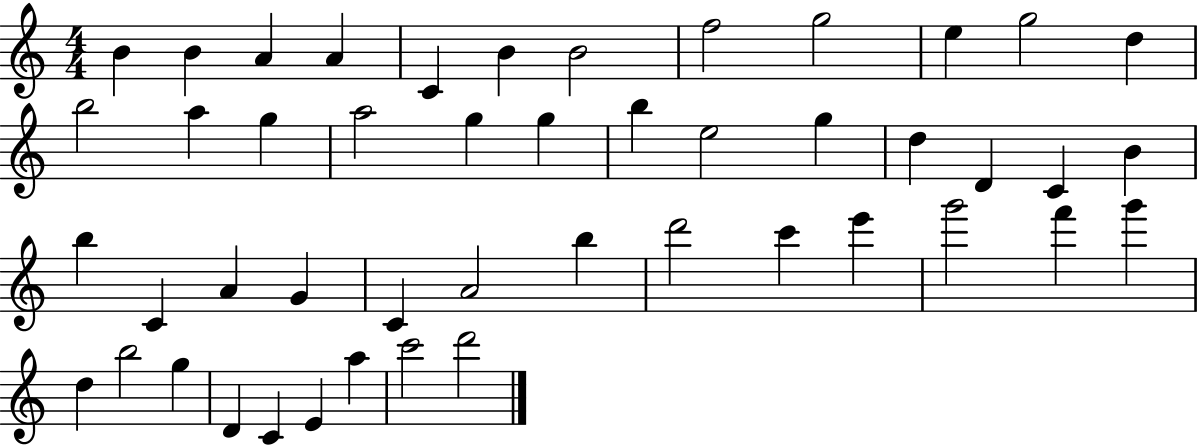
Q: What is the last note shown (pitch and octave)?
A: D6